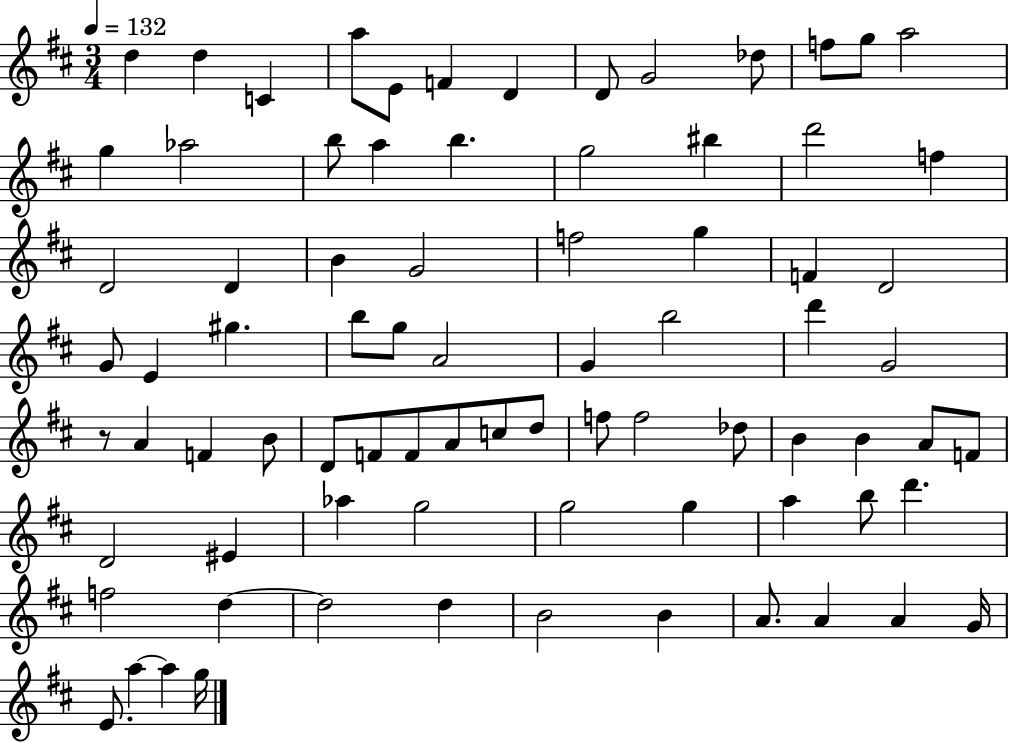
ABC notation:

X:1
T:
M:3/4
L:1/8
Q:1/4=132
K:D
d2 d2 =C2 | a E =F2 D2 | D G4 _d | =f g a4 |
g2 _a4 | b a2 b3 | g4 ^b2 | d'4 =f2 |
D4 D2 | B2 G4 | =f4 g2 | =F2 D4 |
G E2 ^g3 | b g A4 | G2 b4 | d'2 G4 |
z A2 =F2 B | D =F =F A =c d | =f =f4 _d | B2 B2 A =F |
D4 ^E2 | _a2 g4 | g4 g2 | a2 b d'3 |
=f4 d2- | d4 d2 | B4 B2 | A3/2 A2 A2 G/2 |
E3/2 a2- a2 g/2 |]